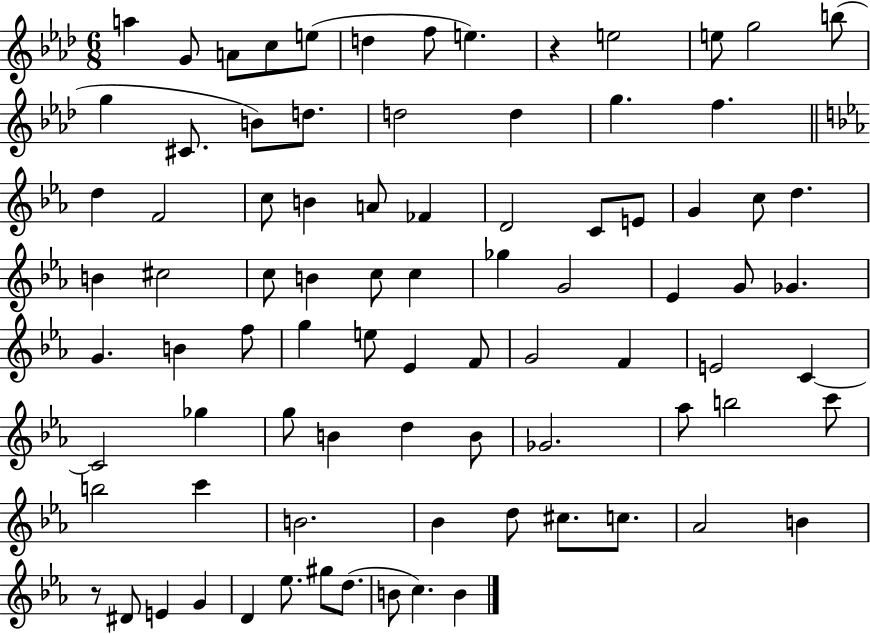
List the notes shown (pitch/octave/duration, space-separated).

A5/q G4/e A4/e C5/e E5/e D5/q F5/e E5/q. R/q E5/h E5/e G5/h B5/e G5/q C#4/e. B4/e D5/e. D5/h D5/q G5/q. F5/q. D5/q F4/h C5/e B4/q A4/e Fb4/q D4/h C4/e E4/e G4/q C5/e D5/q. B4/q C#5/h C5/e B4/q C5/e C5/q Gb5/q G4/h Eb4/q G4/e Gb4/q. G4/q. B4/q F5/e G5/q E5/e Eb4/q F4/e G4/h F4/q E4/h C4/q C4/h Gb5/q G5/e B4/q D5/q B4/e Gb4/h. Ab5/e B5/h C6/e B5/h C6/q B4/h. Bb4/q D5/e C#5/e. C5/e. Ab4/h B4/q R/e D#4/e E4/q G4/q D4/q Eb5/e. G#5/e D5/e. B4/e C5/q. B4/q